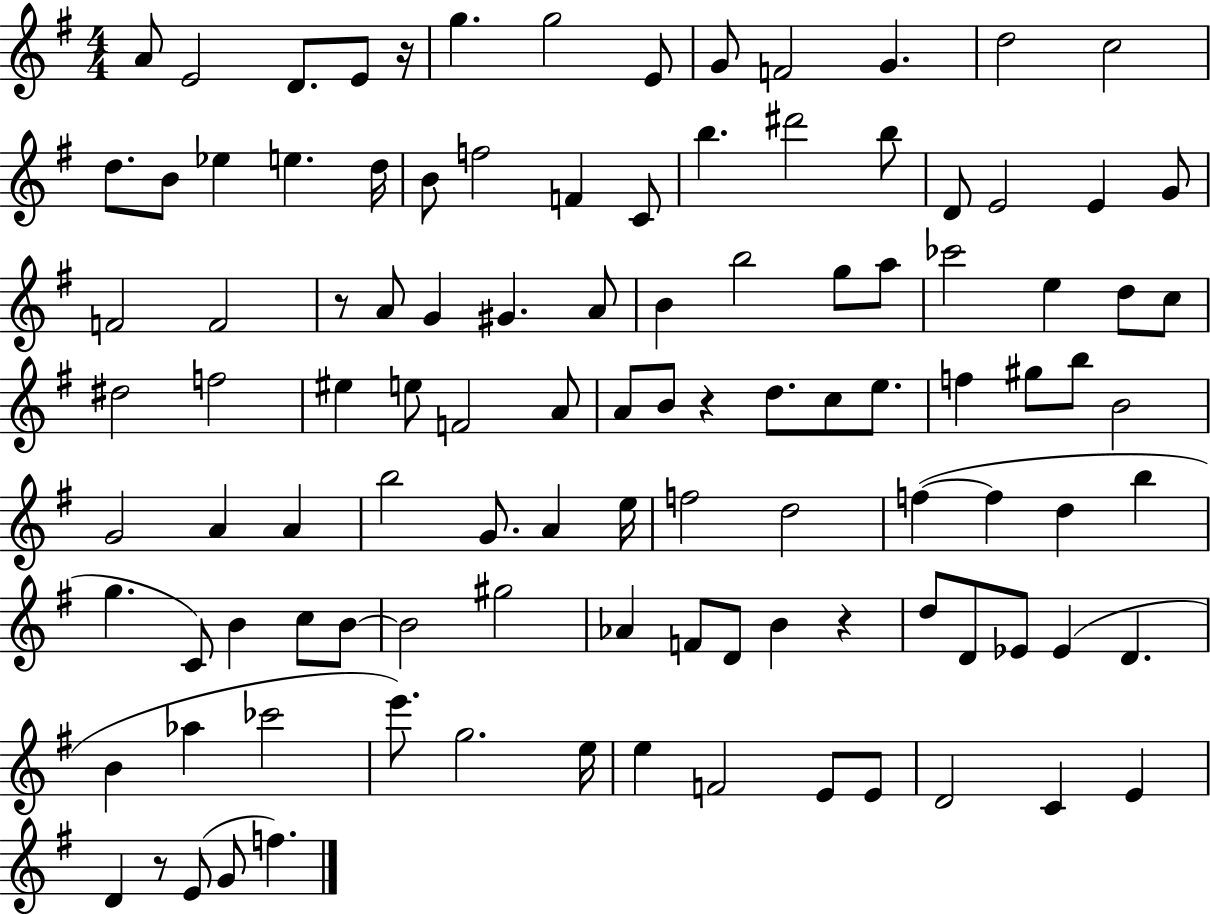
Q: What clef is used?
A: treble